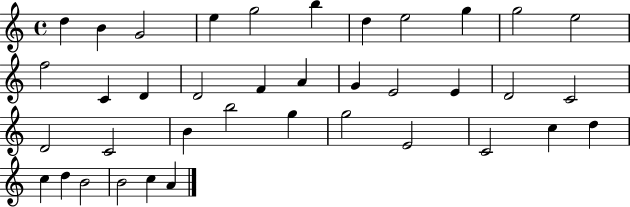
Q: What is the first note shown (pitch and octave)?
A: D5